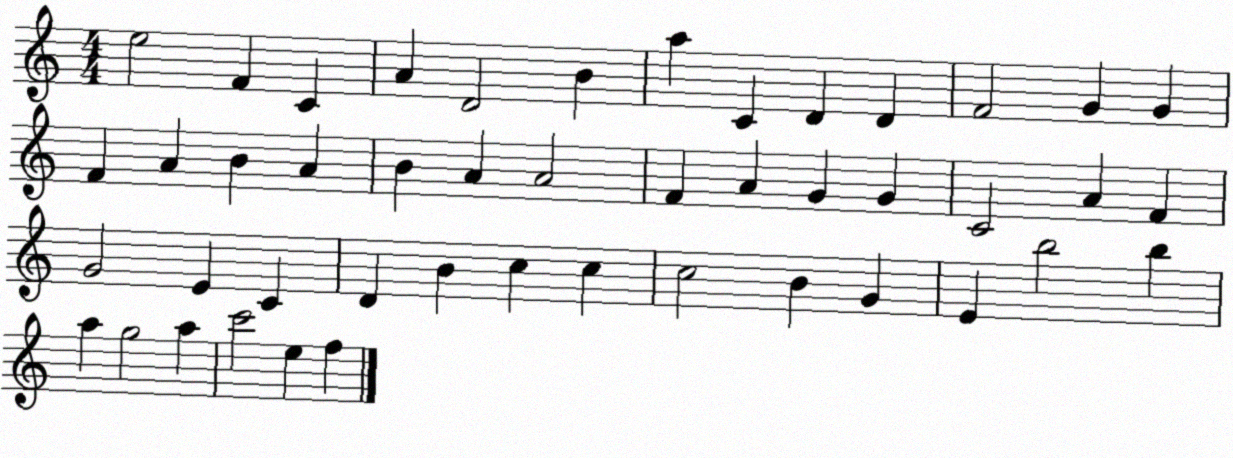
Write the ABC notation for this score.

X:1
T:
M:4/4
L:1/8
K:C
e4 F2 C2 | A2 D4 B2 | a2 C2 D2 D2 | F4 G2 G2 |
F2 A2 B2 A2 | B2 A2 A4 | F2 A2 G2 G2 | C4 A2 F2 |
G4 E2 C2 | D2 B2 c2 c2 | c4 B2 G2 | E2 b4 b2 |
a2 g4 a2 | c'4 e2 f2 |]